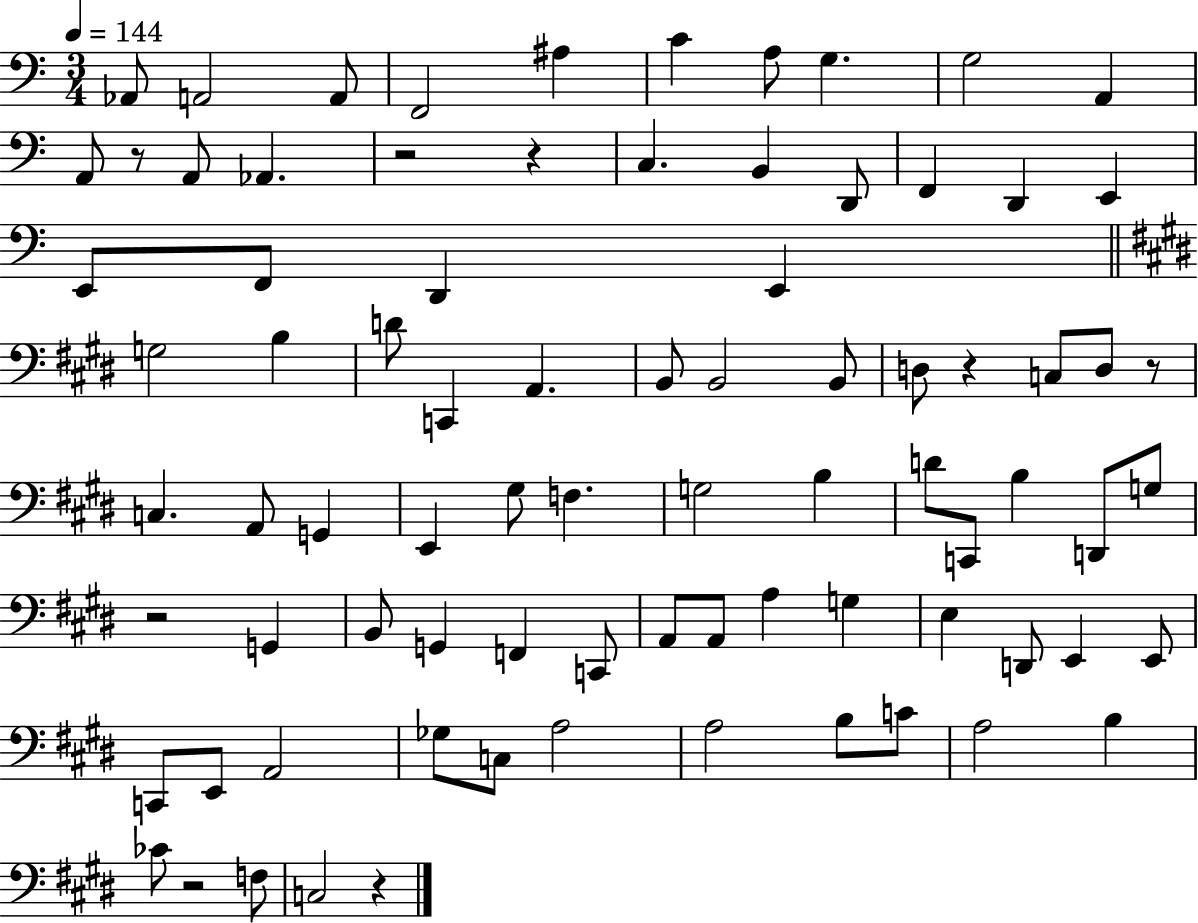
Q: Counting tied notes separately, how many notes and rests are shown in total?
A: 82